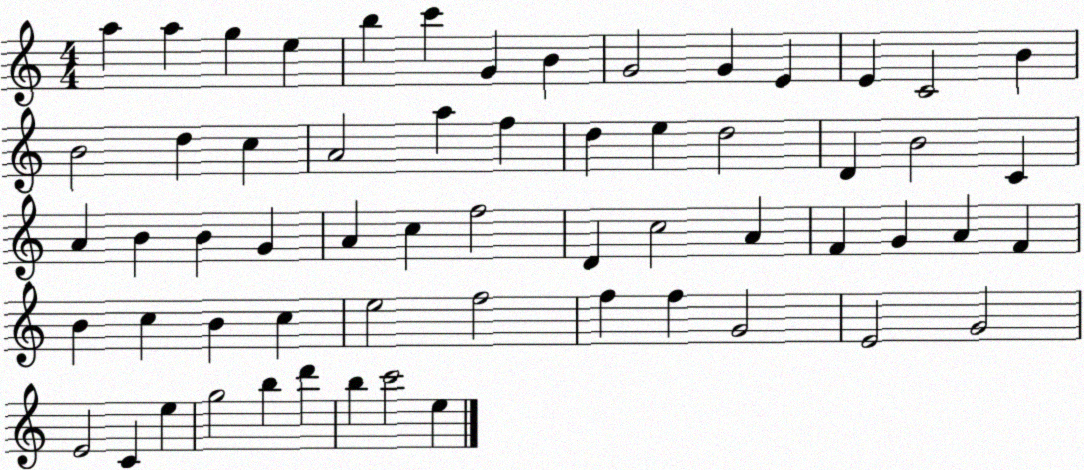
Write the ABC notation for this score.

X:1
T:
M:4/4
L:1/8
K:C
a2 a2 g2 e2 | b2 c'2 G2 B2 | G4 G2 E2 | E2 C4 B2 |
B4 d2 c2 | A4 a2 f2 | d2 e2 d4 | D2 B4 C2 |
A2 B2 B2 G2 | A2 c2 f4 | D2 c4 A2 | F2 G2 A2 F2 |
B2 c2 B2 c2 | e4 f4 | f2 f2 G4 | E4 G4 |
E4 C2 e2 | g4 b2 d'2 | b2 c'4 e2 |]